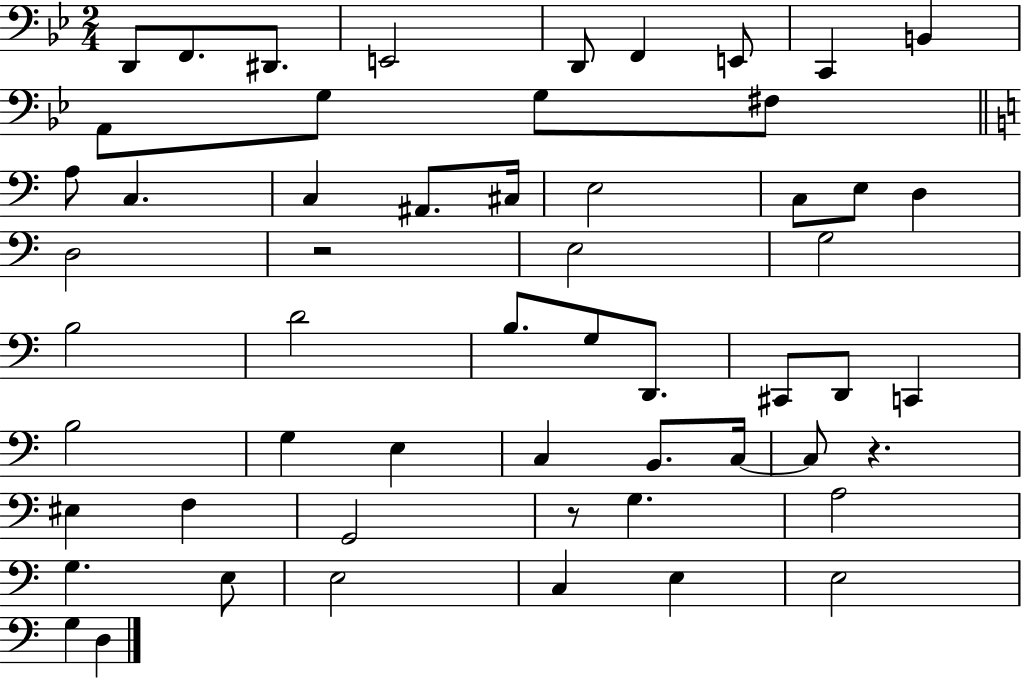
D2/e F2/e. D#2/e. E2/h D2/e F2/q E2/e C2/q B2/q A2/e G3/e G3/e F#3/e A3/e C3/q. C3/q A#2/e. C#3/s E3/h C3/e E3/e D3/q D3/h R/h E3/h G3/h B3/h D4/h B3/e. G3/e D2/e. C#2/e D2/e C2/q B3/h G3/q E3/q C3/q B2/e. C3/s C3/e R/q. E#3/q F3/q G2/h R/e G3/q. A3/h G3/q. E3/e E3/h C3/q E3/q E3/h G3/q D3/q